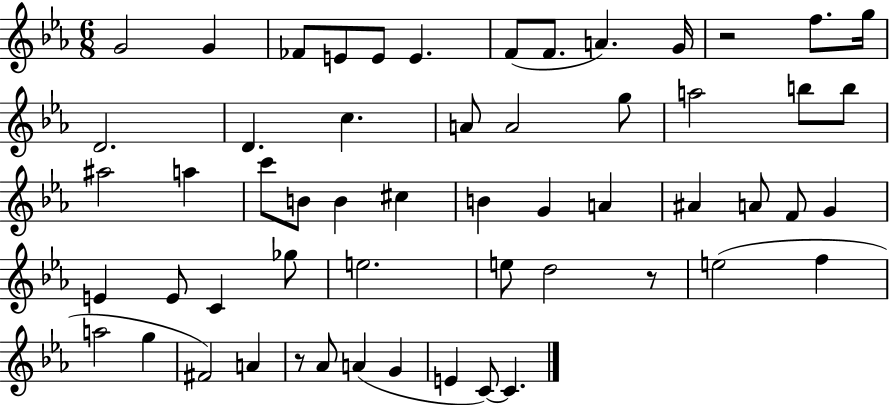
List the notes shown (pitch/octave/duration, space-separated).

G4/h G4/q Fb4/e E4/e E4/e E4/q. F4/e F4/e. A4/q. G4/s R/h F5/e. G5/s D4/h. D4/q. C5/q. A4/e A4/h G5/e A5/h B5/e B5/e A#5/h A5/q C6/e B4/e B4/q C#5/q B4/q G4/q A4/q A#4/q A4/e F4/e G4/q E4/q E4/e C4/q Gb5/e E5/h. E5/e D5/h R/e E5/h F5/q A5/h G5/q F#4/h A4/q R/e Ab4/e A4/q G4/q E4/q C4/e C4/q.